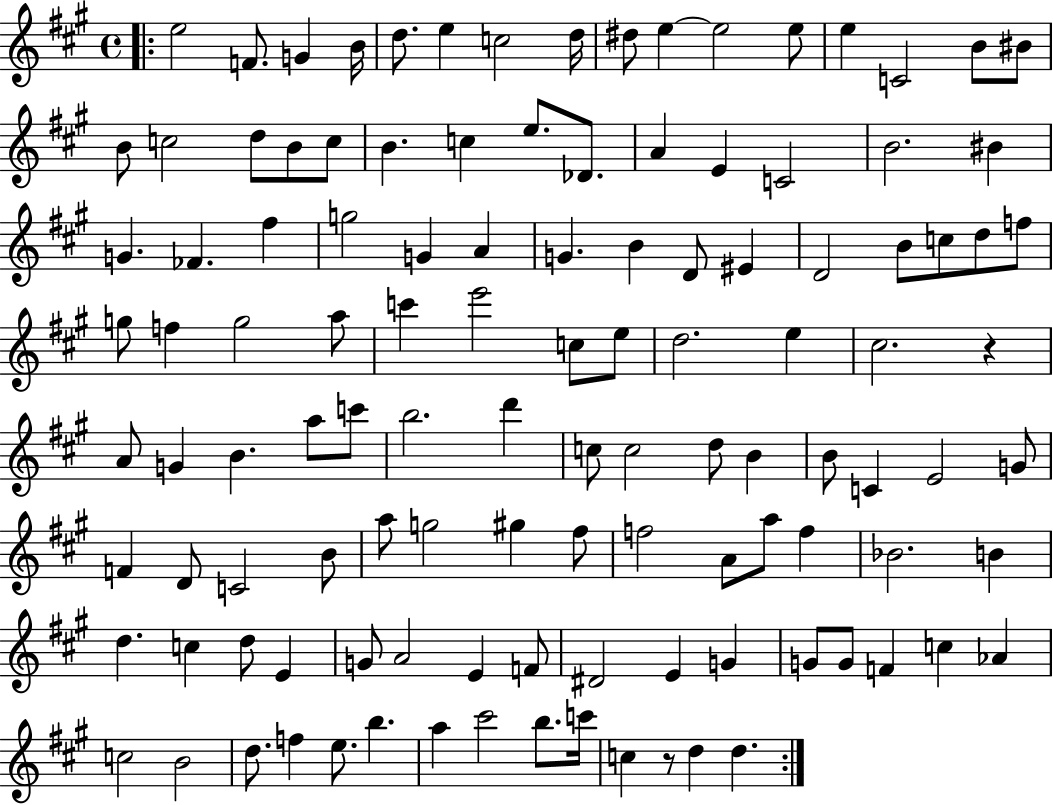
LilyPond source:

{
  \clef treble
  \time 4/4
  \defaultTimeSignature
  \key a \major
  \repeat volta 2 { \bar ".|:" e''2 f'8. g'4 b'16 | d''8. e''4 c''2 d''16 | dis''8 e''4~ e''2 e''8 | e''4 c'2 b'8 bis'8 | \break b'8 c''2 d''8 b'8 c''8 | b'4. c''4 e''8. des'8. | a'4 e'4 c'2 | b'2. bis'4 | \break g'4. fes'4. fis''4 | g''2 g'4 a'4 | g'4. b'4 d'8 eis'4 | d'2 b'8 c''8 d''8 f''8 | \break g''8 f''4 g''2 a''8 | c'''4 e'''2 c''8 e''8 | d''2. e''4 | cis''2. r4 | \break a'8 g'4 b'4. a''8 c'''8 | b''2. d'''4 | c''8 c''2 d''8 b'4 | b'8 c'4 e'2 g'8 | \break f'4 d'8 c'2 b'8 | a''8 g''2 gis''4 fis''8 | f''2 a'8 a''8 f''4 | bes'2. b'4 | \break d''4. c''4 d''8 e'4 | g'8 a'2 e'4 f'8 | dis'2 e'4 g'4 | g'8 g'8 f'4 c''4 aes'4 | \break c''2 b'2 | d''8. f''4 e''8. b''4. | a''4 cis'''2 b''8. c'''16 | c''4 r8 d''4 d''4. | \break }
}